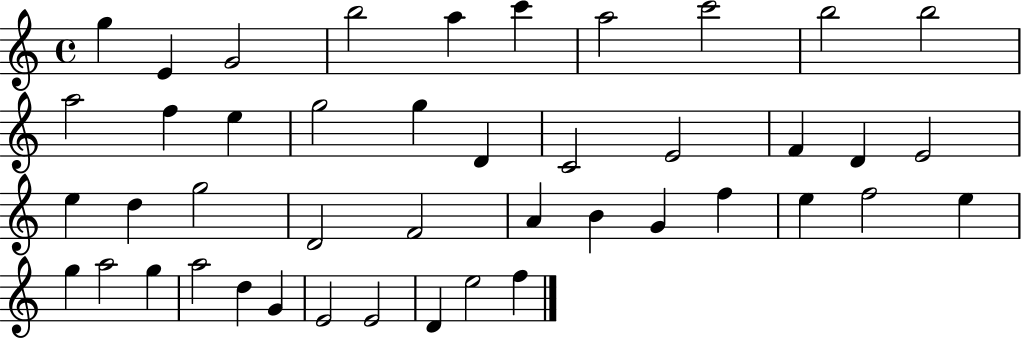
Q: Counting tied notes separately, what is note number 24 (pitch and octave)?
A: G5